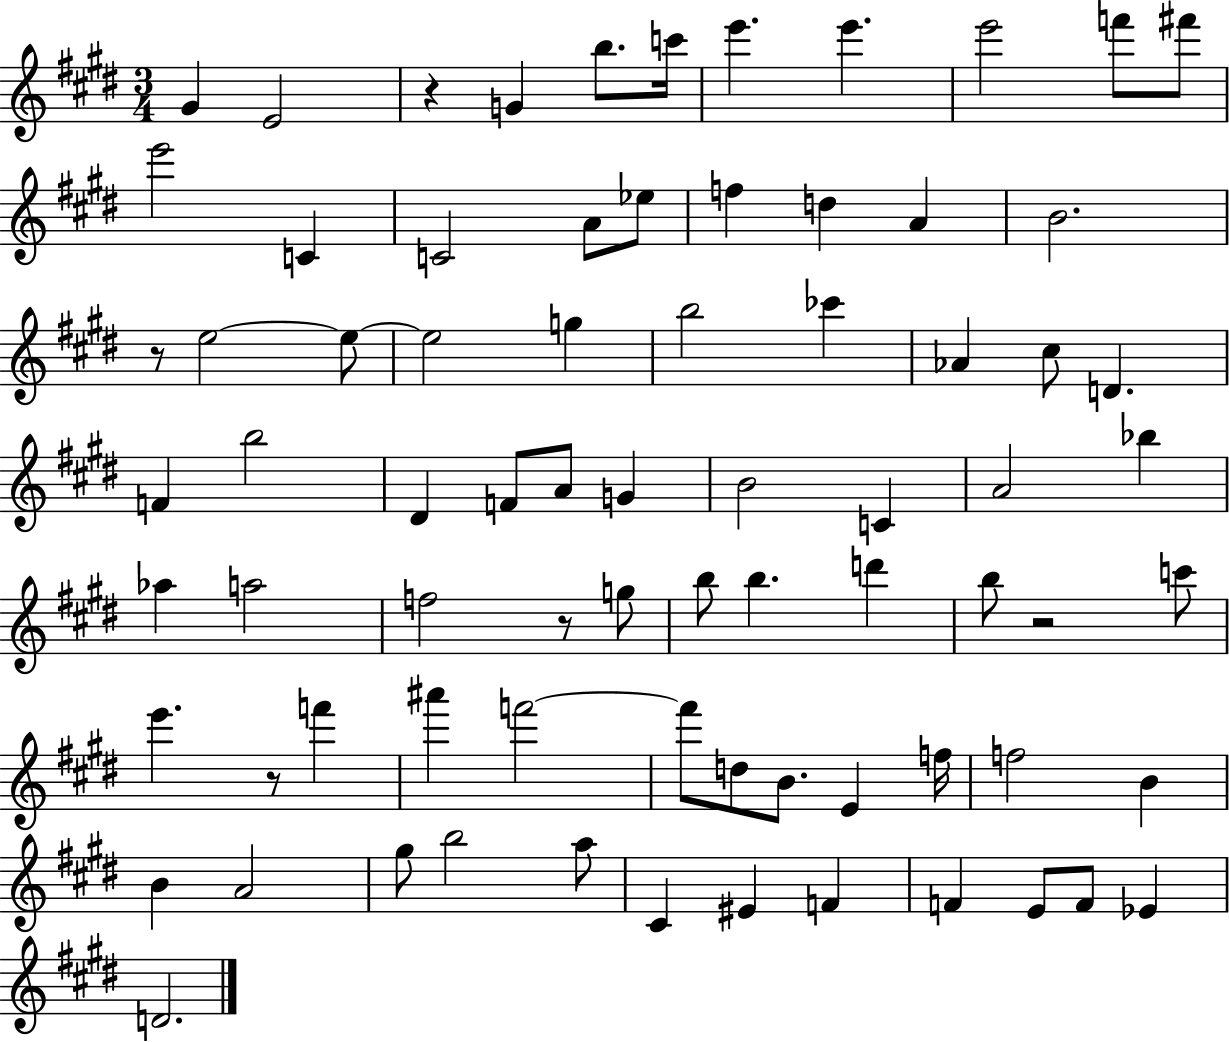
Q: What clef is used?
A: treble